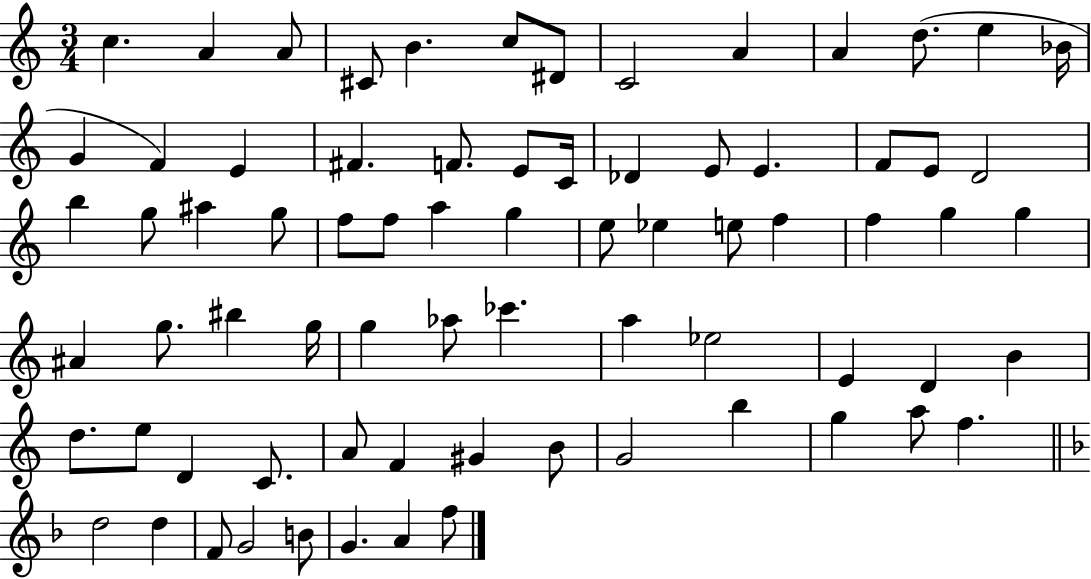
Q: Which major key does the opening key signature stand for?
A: C major